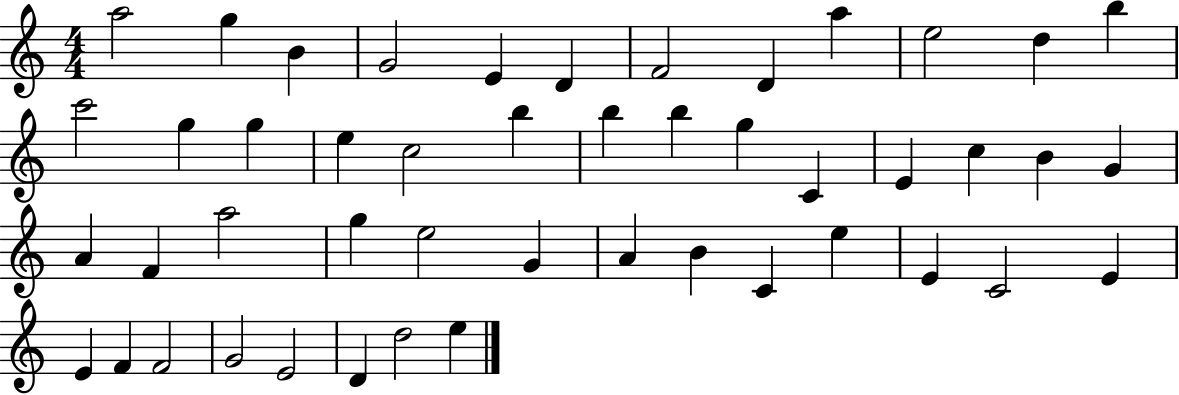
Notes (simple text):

A5/h G5/q B4/q G4/h E4/q D4/q F4/h D4/q A5/q E5/h D5/q B5/q C6/h G5/q G5/q E5/q C5/h B5/q B5/q B5/q G5/q C4/q E4/q C5/q B4/q G4/q A4/q F4/q A5/h G5/q E5/h G4/q A4/q B4/q C4/q E5/q E4/q C4/h E4/q E4/q F4/q F4/h G4/h E4/h D4/q D5/h E5/q